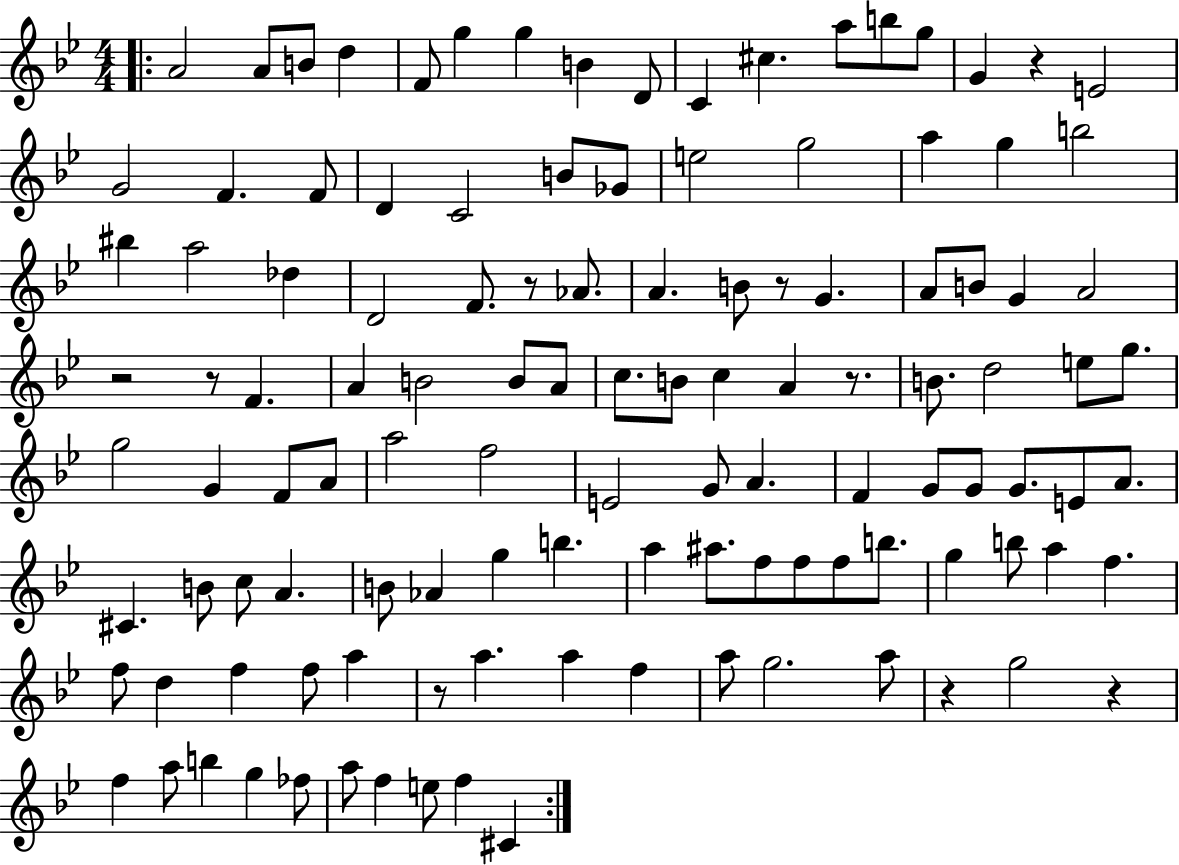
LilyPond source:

{
  \clef treble
  \numericTimeSignature
  \time 4/4
  \key bes \major
  \repeat volta 2 { \bar ".|:" a'2 a'8 b'8 d''4 | f'8 g''4 g''4 b'4 d'8 | c'4 cis''4. a''8 b''8 g''8 | g'4 r4 e'2 | \break g'2 f'4. f'8 | d'4 c'2 b'8 ges'8 | e''2 g''2 | a''4 g''4 b''2 | \break bis''4 a''2 des''4 | d'2 f'8. r8 aes'8. | a'4. b'8 r8 g'4. | a'8 b'8 g'4 a'2 | \break r2 r8 f'4. | a'4 b'2 b'8 a'8 | c''8. b'8 c''4 a'4 r8. | b'8. d''2 e''8 g''8. | \break g''2 g'4 f'8 a'8 | a''2 f''2 | e'2 g'8 a'4. | f'4 g'8 g'8 g'8. e'8 a'8. | \break cis'4. b'8 c''8 a'4. | b'8 aes'4 g''4 b''4. | a''4 ais''8. f''8 f''8 f''8 b''8. | g''4 b''8 a''4 f''4. | \break f''8 d''4 f''4 f''8 a''4 | r8 a''4. a''4 f''4 | a''8 g''2. a''8 | r4 g''2 r4 | \break f''4 a''8 b''4 g''4 fes''8 | a''8 f''4 e''8 f''4 cis'4 | }
}